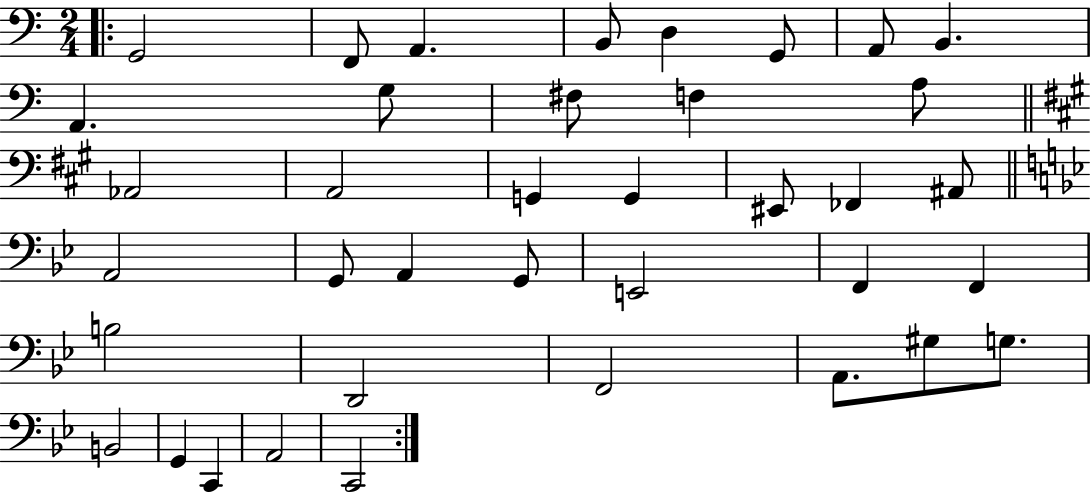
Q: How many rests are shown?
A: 0